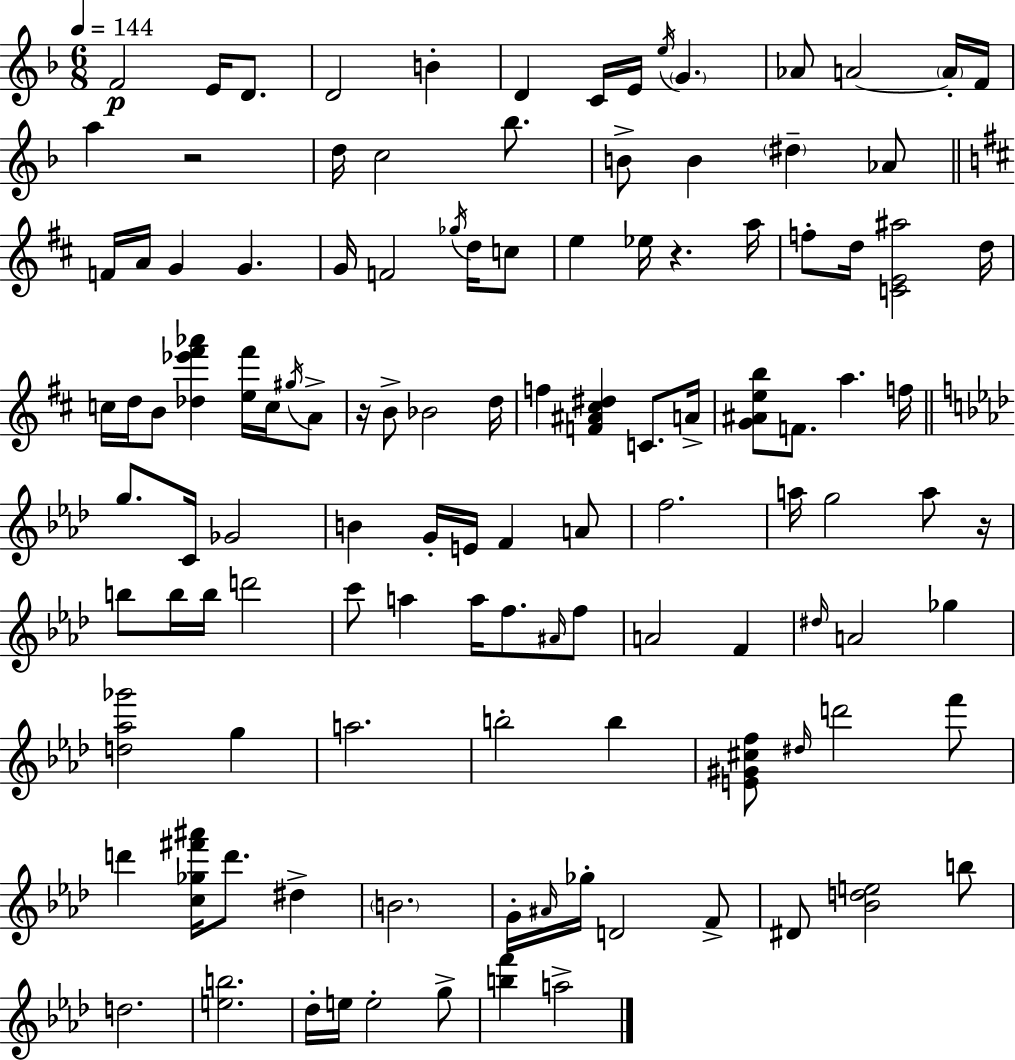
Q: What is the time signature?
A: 6/8